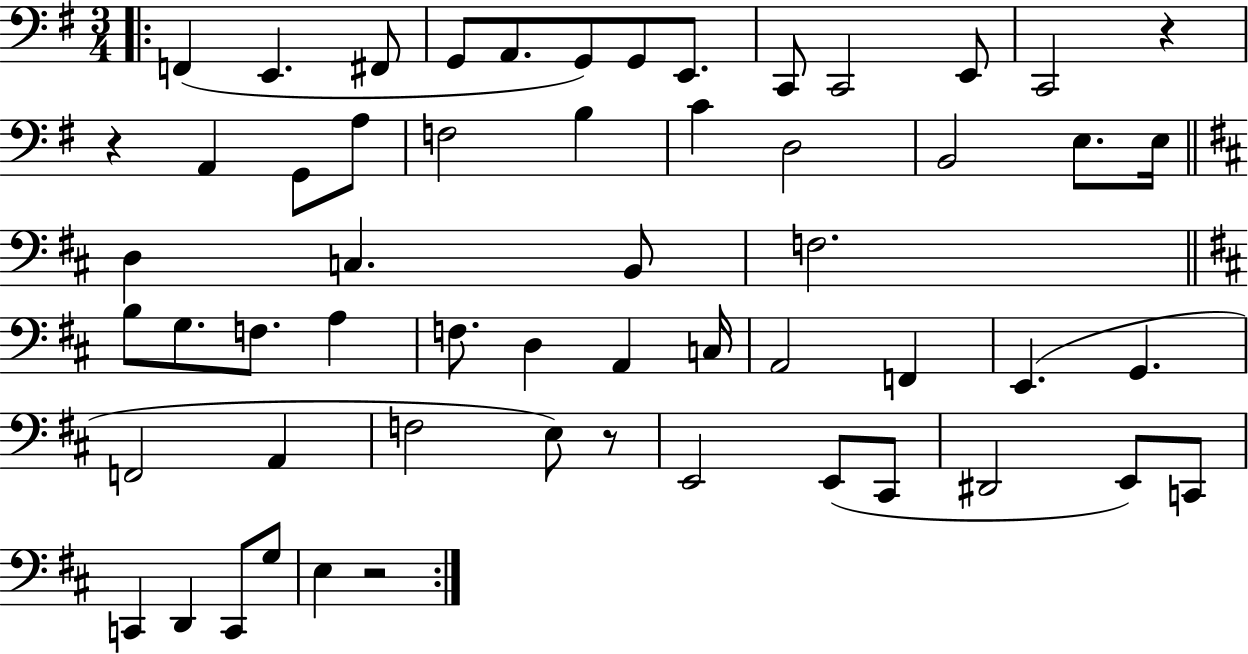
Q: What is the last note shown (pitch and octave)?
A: E3